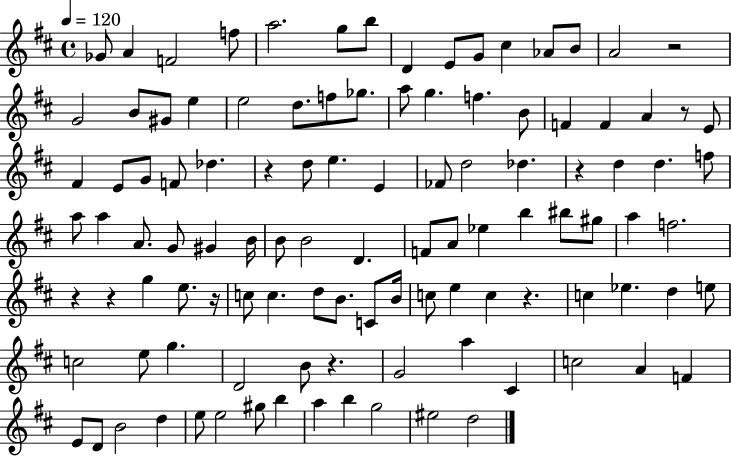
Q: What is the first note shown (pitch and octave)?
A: Gb4